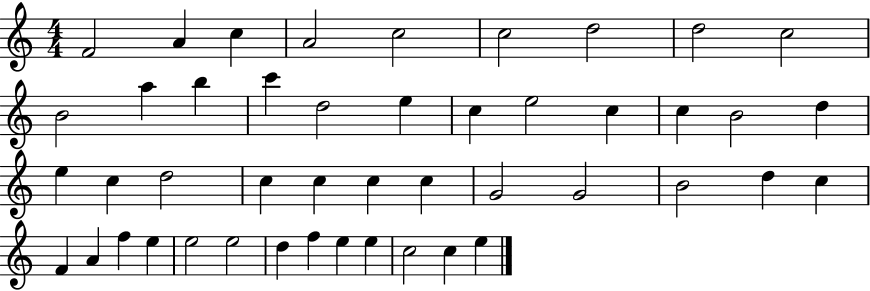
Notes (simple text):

F4/h A4/q C5/q A4/h C5/h C5/h D5/h D5/h C5/h B4/h A5/q B5/q C6/q D5/h E5/q C5/q E5/h C5/q C5/q B4/h D5/q E5/q C5/q D5/h C5/q C5/q C5/q C5/q G4/h G4/h B4/h D5/q C5/q F4/q A4/q F5/q E5/q E5/h E5/h D5/q F5/q E5/q E5/q C5/h C5/q E5/q